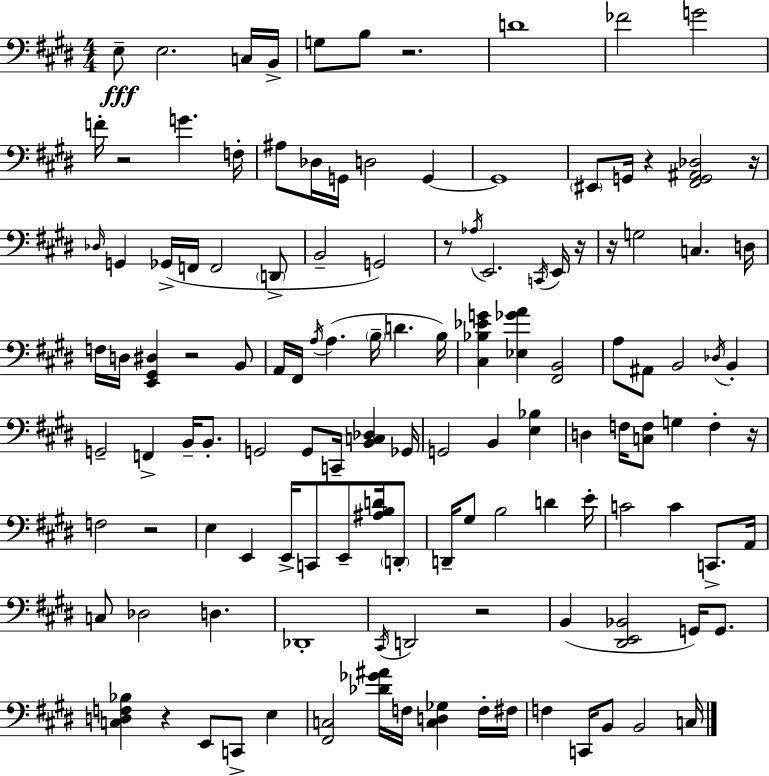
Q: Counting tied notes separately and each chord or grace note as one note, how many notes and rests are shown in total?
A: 126